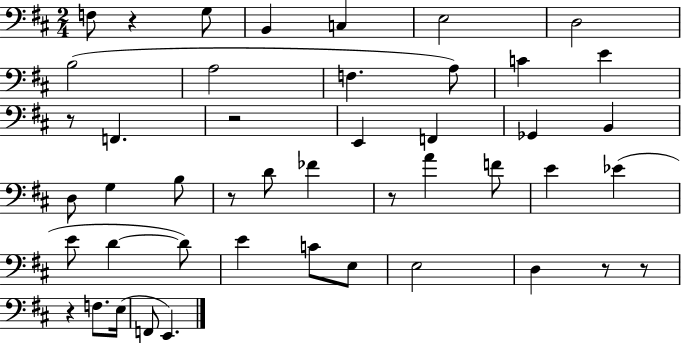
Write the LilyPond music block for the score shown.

{
  \clef bass
  \numericTimeSignature
  \time 2/4
  \key d \major
  f8 r4 g8 | b,4 c4 | e2 | d2 | \break b2( | a2 | f4. a8) | c'4 e'4 | \break r8 f,4. | r2 | e,4 f,4 | ges,4 b,4 | \break d8 g4 b8 | r8 d'8 fes'4 | r8 a'4 f'8 | e'4 ees'4( | \break e'8 d'4~ d'8) | e'4 c'8 e8 | e2 | d4 r8 r8 | \break r4 f8. e16( | f,8 e,4.) | \bar "|."
}